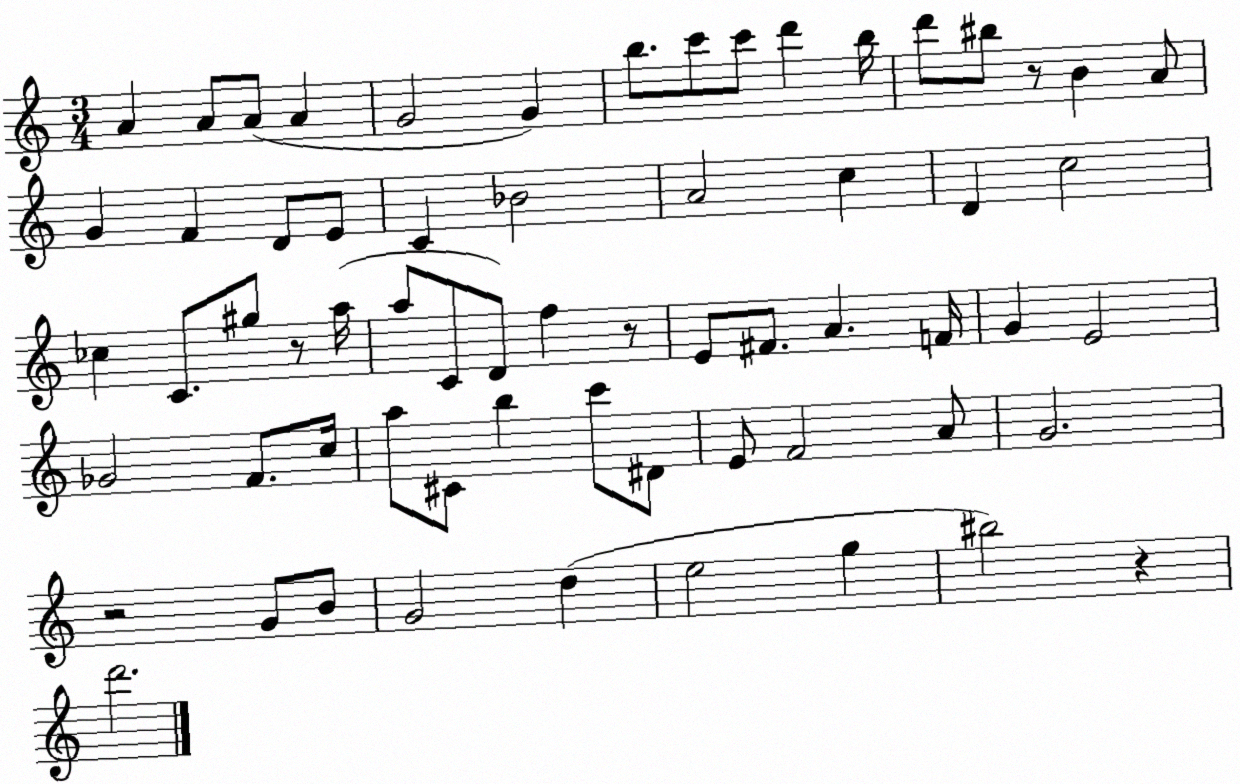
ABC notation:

X:1
T:
M:3/4
L:1/8
K:C
A2 A (A A2 | G4 G2) | b3/2 c' c' d'2 b/2 | d' ^b z =B2 A |
G2 F2 D E | C2 _B4 | A4 c2 | D2 c4 |
_c2 =C3/2 ^g z (a/2 | a C D) f2 z | E ^F3/2 A3 =F/2 | G2 E4 |
_G4 F3/2 c/2 | a ^C b2 =c' ^D | E F4 A | G6 |
z4 G B | G4 (d2 | e4 g2 | ^b4) z2 |
d'6 |]